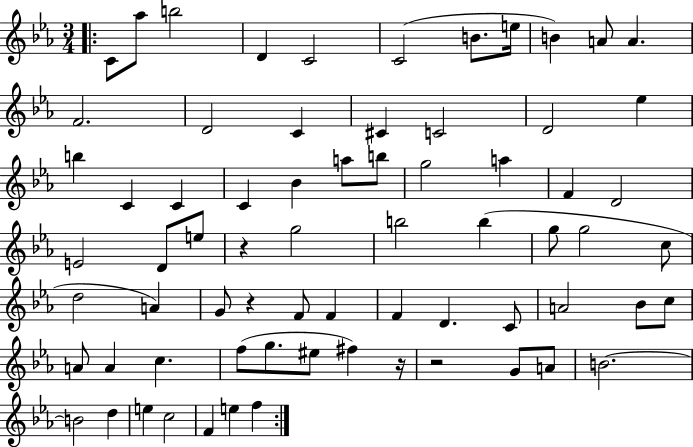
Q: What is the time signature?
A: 3/4